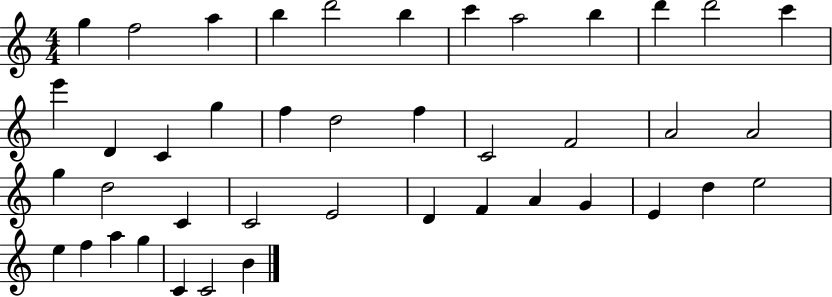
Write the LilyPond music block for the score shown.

{
  \clef treble
  \numericTimeSignature
  \time 4/4
  \key c \major
  g''4 f''2 a''4 | b''4 d'''2 b''4 | c'''4 a''2 b''4 | d'''4 d'''2 c'''4 | \break e'''4 d'4 c'4 g''4 | f''4 d''2 f''4 | c'2 f'2 | a'2 a'2 | \break g''4 d''2 c'4 | c'2 e'2 | d'4 f'4 a'4 g'4 | e'4 d''4 e''2 | \break e''4 f''4 a''4 g''4 | c'4 c'2 b'4 | \bar "|."
}